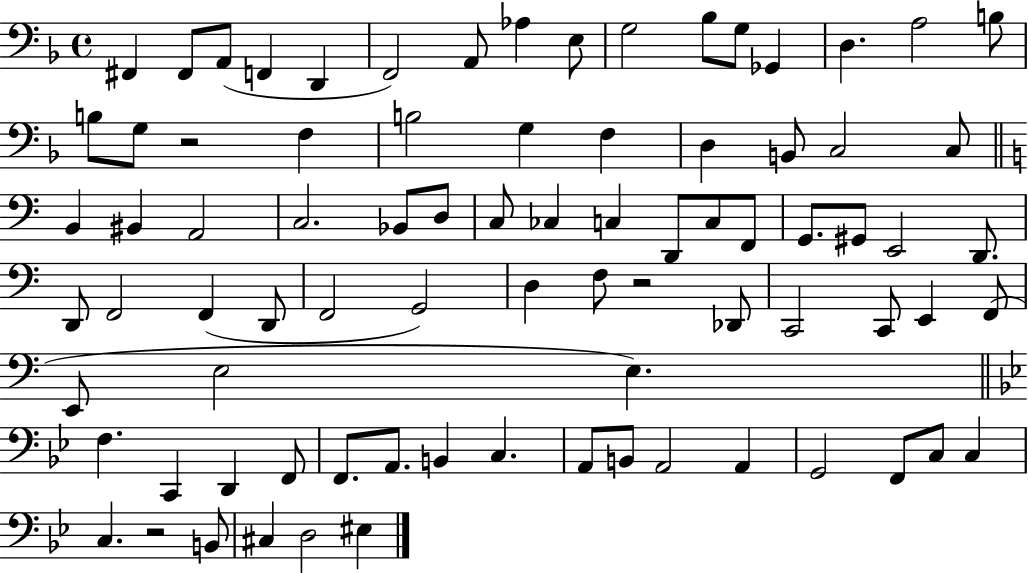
F#2/q F#2/e A2/e F2/q D2/q F2/h A2/e Ab3/q E3/e G3/h Bb3/e G3/e Gb2/q D3/q. A3/h B3/e B3/e G3/e R/h F3/q B3/h G3/q F3/q D3/q B2/e C3/h C3/e B2/q B#2/q A2/h C3/h. Bb2/e D3/e C3/e Cb3/q C3/q D2/e C3/e F2/e G2/e. G#2/e E2/h D2/e. D2/e F2/h F2/q D2/e F2/h G2/h D3/q F3/e R/h Db2/e C2/h C2/e E2/q F2/e E2/e E3/h E3/q. F3/q. C2/q D2/q F2/e F2/e. A2/e. B2/q C3/q. A2/e B2/e A2/h A2/q G2/h F2/e C3/e C3/q C3/q. R/h B2/e C#3/q D3/h E#3/q